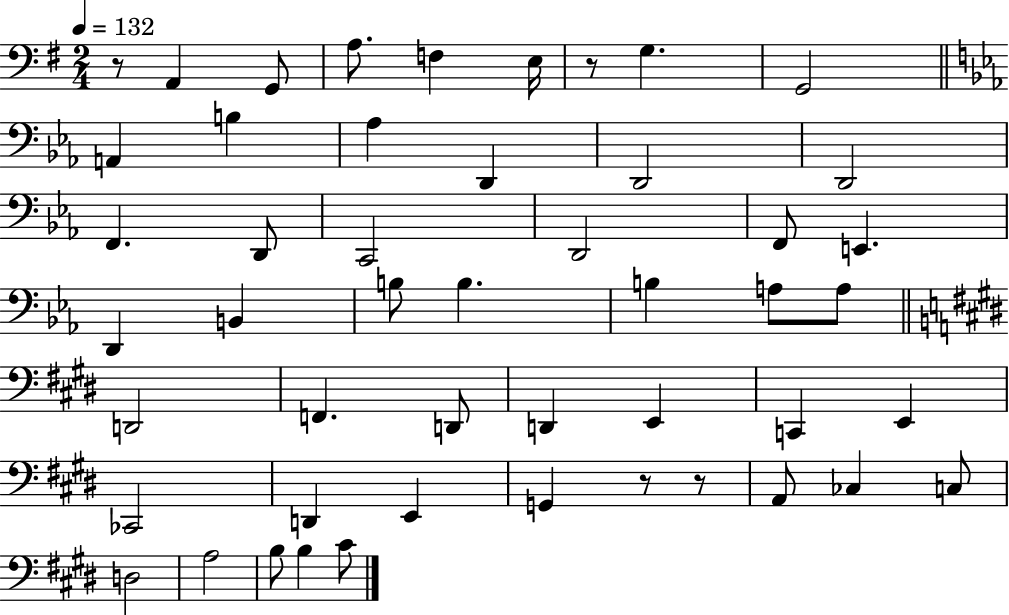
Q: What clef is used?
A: bass